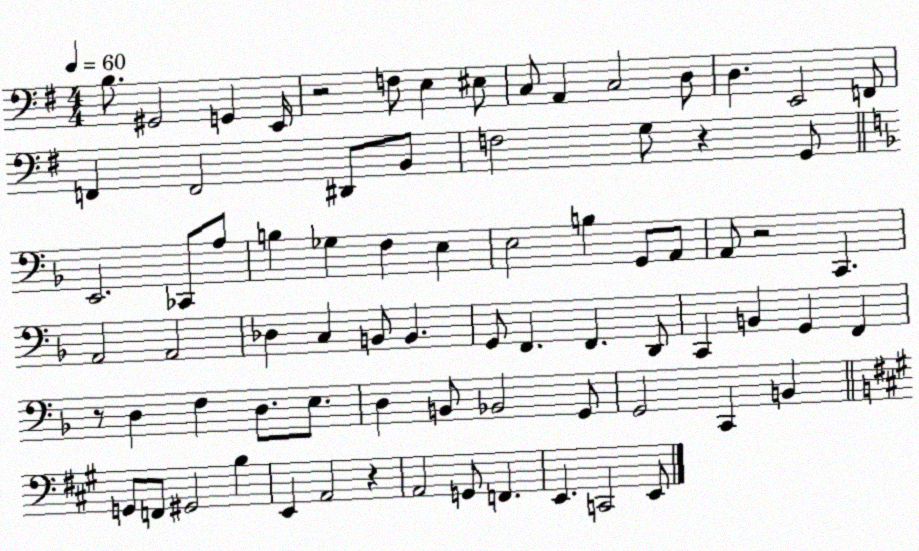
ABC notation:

X:1
T:
M:4/4
L:1/8
Q:1/4=60
K:G clef=bass
B,3/2 ^G,,4 =G,,2 E,,/2 | z4 =F, E,2 ^E, | C, A,,2 C,4 D, | D,3 E,,4 =F,, |
=F,,2 =F,,4 ^D,, B,, | =F,4 G, z2 G,, ||
K:Dm clef=bass
E,,6 _C,, A, | =B,2 _G,2 F,2 E,2 | E,4 =B,2 G,, A,, | A,, z4 C,,3 |
A,,4 A,,4 | _D,2 C,2 =B,, =B,,3 | G,, F,,3 F,,3 D,, | C,,2 =B,,2 G,,2 F,,2 |
z D,2 F,2 D,3/2 E,3/2 | D,2 =B,, _B,,4 G,, | G,,4 C,,2 =B,,2 ||
K:A clef=bass
=G,, =F,, ^G,,4 B,2 | E,,2 A,,4 z2 | A,,4 =G,, =F,,3 | E,,3 =C,,4 E,, |]